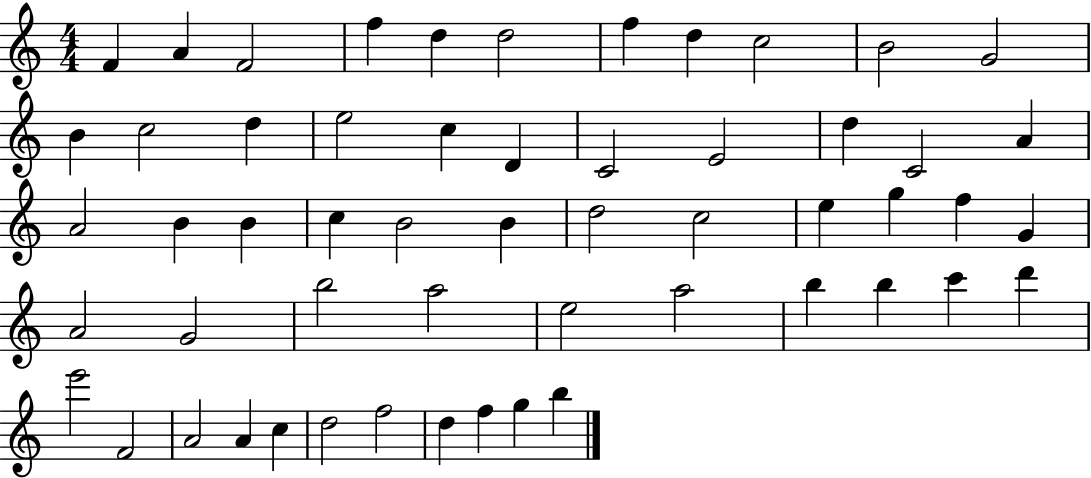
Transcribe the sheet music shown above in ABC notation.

X:1
T:
M:4/4
L:1/8
K:C
F2 A2 F4 | f2 d2 d4 | f2 d2 c4 | B4 G4 |
B2 c4 d2 | e4 c2 D2 | C4 E4 | d2 C4 A2 |
A4 B2 B2 | c2 B4 B2 | d4 c4 | e2 g2 f2 G2 |
A4 G4 | b4 a4 | e4 a4 | b2 b2 c'2 d'2 |
e'4 F4 | A4 A2 c2 | d4 f4 | d2 f2 g2 b2 |]